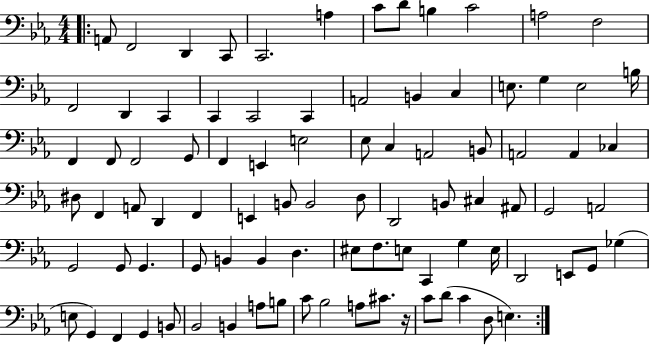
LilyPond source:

{
  \clef bass
  \numericTimeSignature
  \time 4/4
  \key ees \major
  \repeat volta 2 { \bar ".|:" a,8 f,2 d,4 c,8 | c,2. a4 | c'8 d'8 b4 c'2 | a2 f2 | \break f,2 d,4 c,4 | c,4 c,2 c,4 | a,2 b,4 c4 | e8. g4 e2 b16 | \break f,4 f,8 f,2 g,8 | f,4 e,4 e2 | ees8 c4 a,2 b,8 | a,2 a,4 ces4 | \break dis8 f,4 a,8 d,4 f,4 | e,4 b,8 b,2 d8 | d,2 b,8 cis4 ais,8 | g,2 a,2 | \break g,2 g,8 g,4. | g,8 b,4 b,4 d4. | eis8 f8. e8 c,4 g4 e16 | d,2 e,8 g,8 ges4( | \break e8 g,4) f,4 g,4 b,8 | bes,2 b,4 a8 b8 | c'8 bes2 a8 cis'8. r16 | c'8 d'8( c'4 d8 e4.) | \break }
}